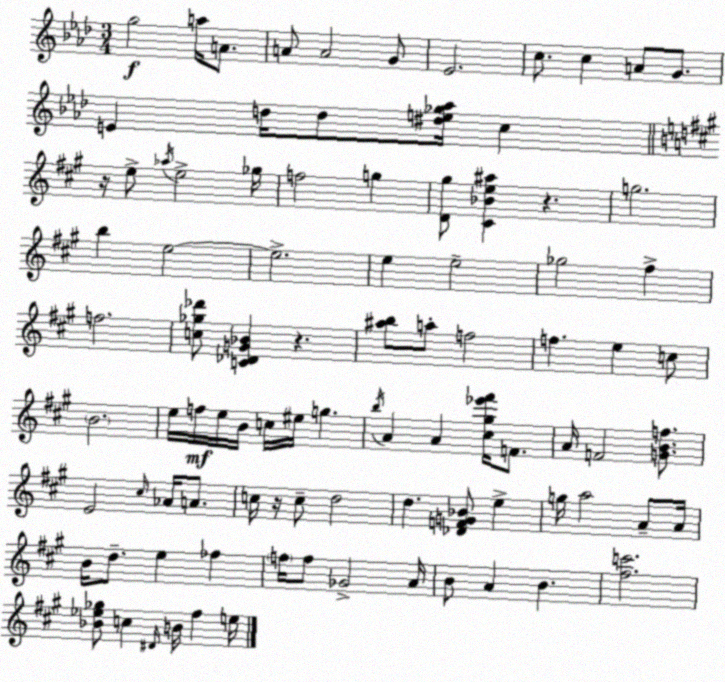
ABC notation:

X:1
T:
M:3/4
L:1/8
K:Ab
!f!g4 =a/2 =A3/2 | =A =A4 G | E6 | c3/2 c2 =A G3/2 |
=E2 =d/2 =d [^d=e_ga]/2 c2 ||
K:A
z/2 !accent!e {/_a/2} !accent!e4 _g/2 | =f4 =g2 | [Dg] [C_Be^a]2 z3 | =g6 |
b2 e4- | !accent!e6 | e2 !tenuto!e4 | _g4 !accent!f2 |
=f6 | [=c_g_d'] [=C_D=G_B]2 z3 | [^ab] .=a =f4 | =f3 e2 =c |
B6 | e/2 !mf!=f/2 e/2 B/2 =c/2 ^e/2 =g3 | {/b/2} A2 A2 [cg_e'f']/2 =F3/2 | A/2 =F4 [=GB=f]3/2 |
E4 {c/2} _A/2 =A3/2 | =c/2 z/2 !tenuto!=c d4 | d3 [_D=F=G_B] !accent!e2 | =g/2 a4 !tenuto!A A/2 |
B/2 !tenuto!d3/2 e2 _f2 | =f/2 =f !accent!_G4 A/2 | B A2 B3 | [f=c']6 |
[_B_e_g] =c2 {^D/2} =B/2 f2 =e/2 |]